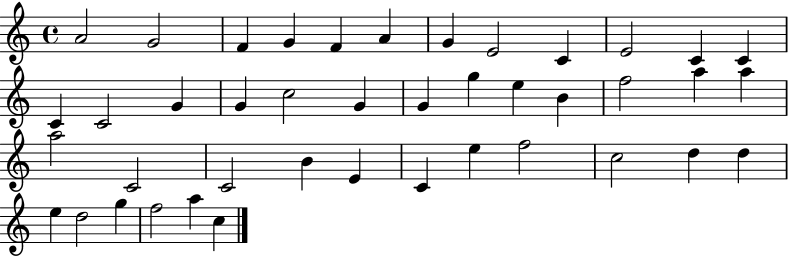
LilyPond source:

{
  \clef treble
  \time 4/4
  \defaultTimeSignature
  \key c \major
  a'2 g'2 | f'4 g'4 f'4 a'4 | g'4 e'2 c'4 | e'2 c'4 c'4 | \break c'4 c'2 g'4 | g'4 c''2 g'4 | g'4 g''4 e''4 b'4 | f''2 a''4 a''4 | \break a''2 c'2 | c'2 b'4 e'4 | c'4 e''4 f''2 | c''2 d''4 d''4 | \break e''4 d''2 g''4 | f''2 a''4 c''4 | \bar "|."
}